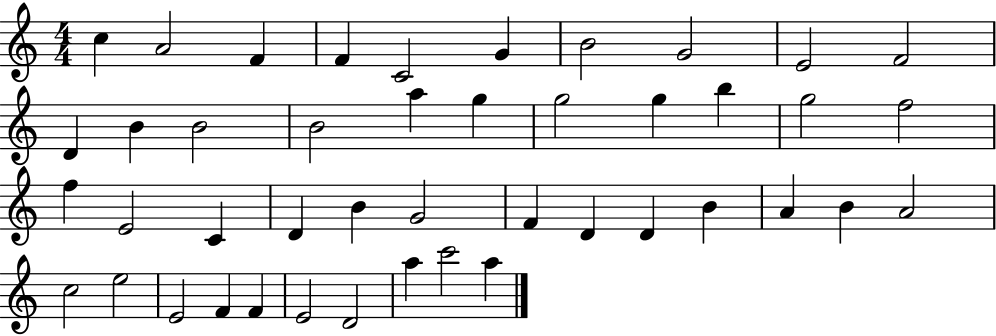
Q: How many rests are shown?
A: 0